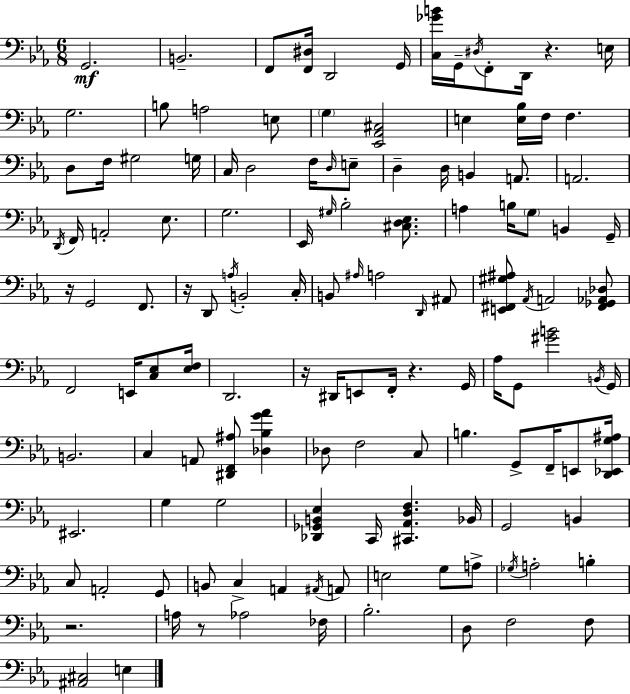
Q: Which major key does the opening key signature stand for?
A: Eb major